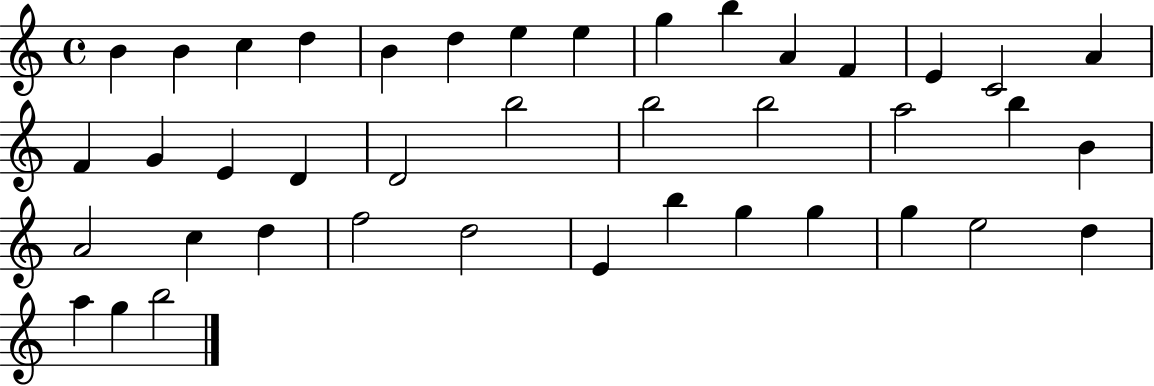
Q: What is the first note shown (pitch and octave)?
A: B4